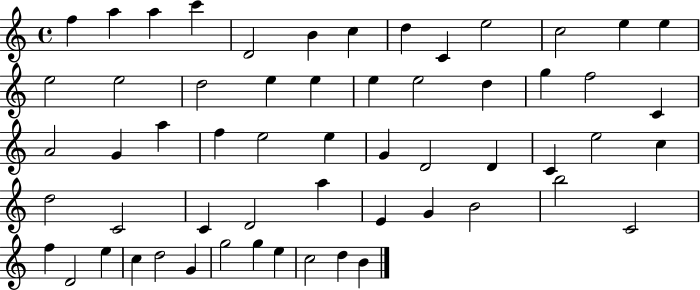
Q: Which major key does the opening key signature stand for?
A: C major